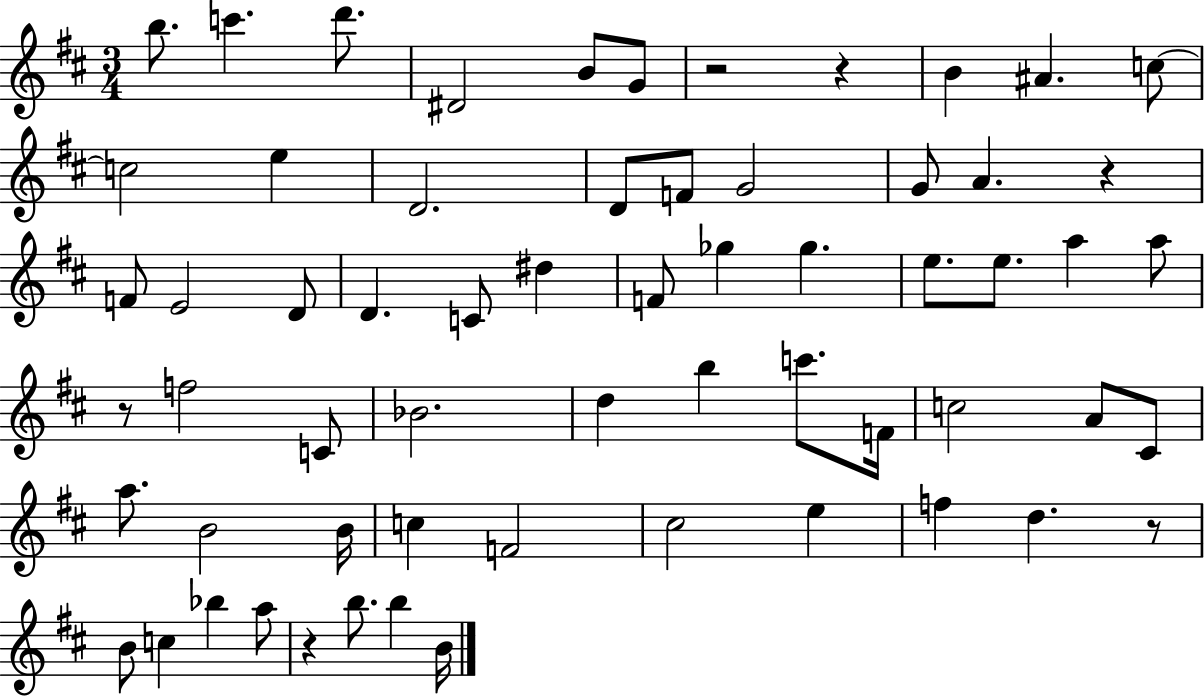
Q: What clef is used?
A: treble